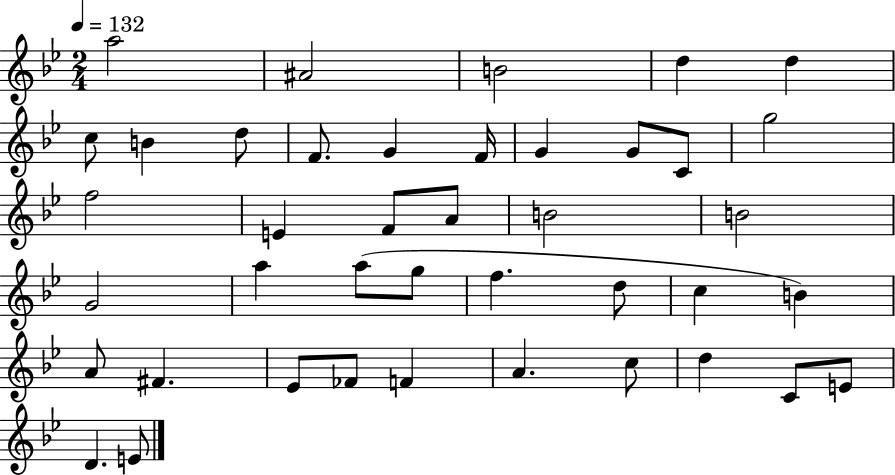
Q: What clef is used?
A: treble